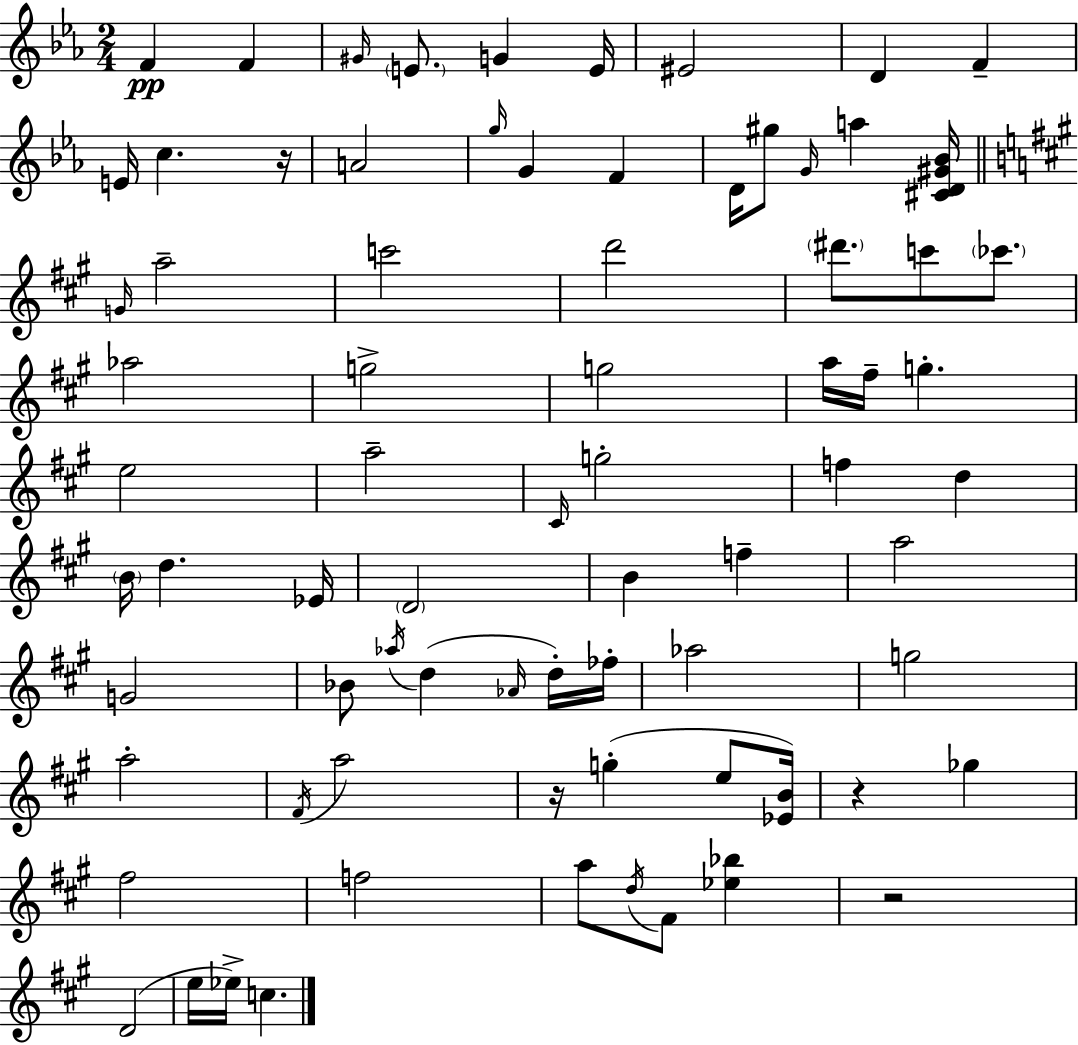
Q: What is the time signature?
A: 2/4